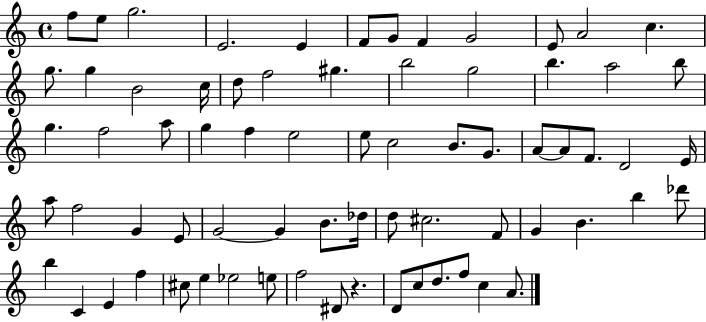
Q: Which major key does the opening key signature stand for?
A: C major